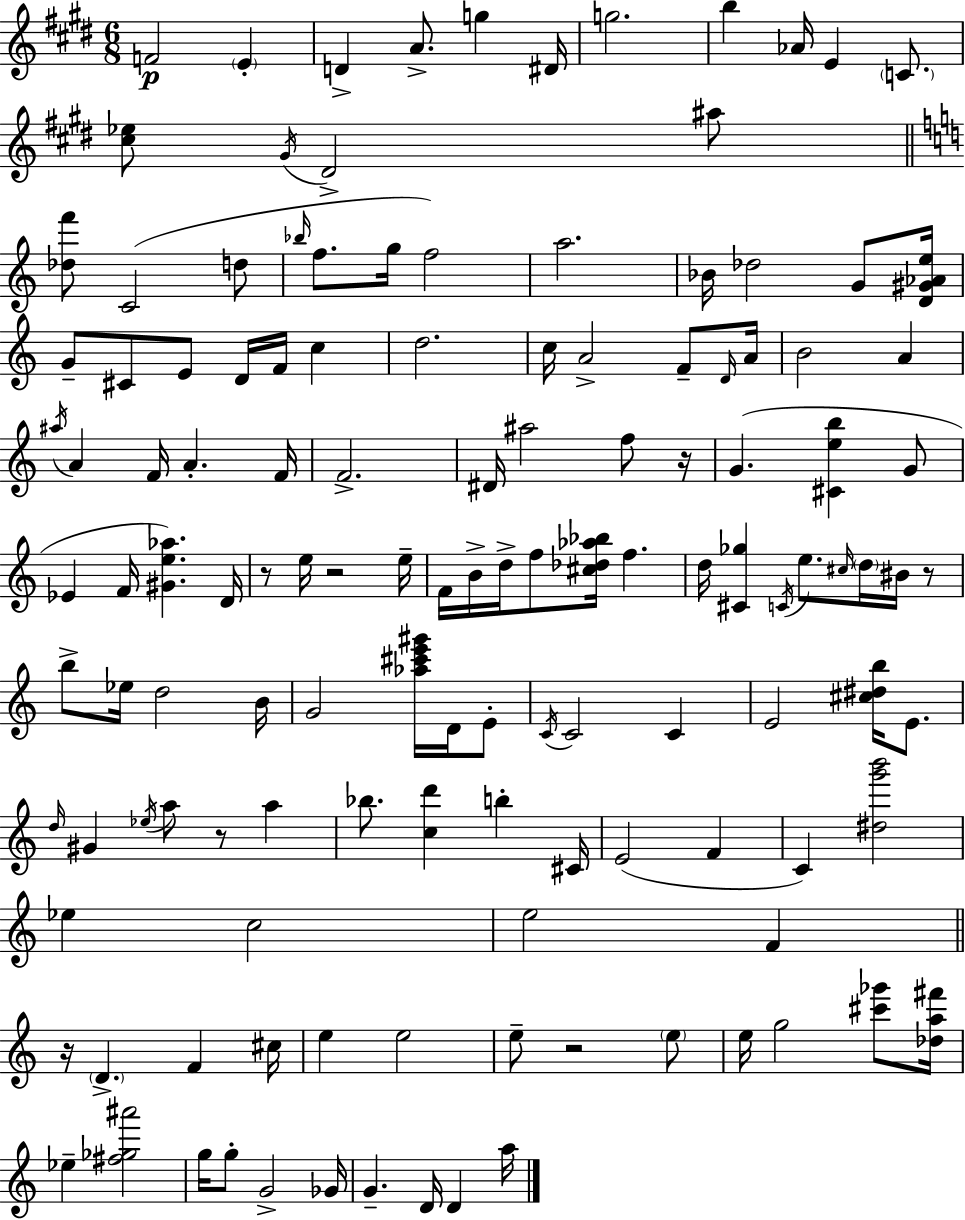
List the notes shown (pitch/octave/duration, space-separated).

F4/h E4/q D4/q A4/e. G5/q D#4/s G5/h. B5/q Ab4/s E4/q C4/e. [C#5,Eb5]/e {G#4/s} D#4/h A#5/e [Db5,F6]/e C4/h D5/e {Bb5/s} F5/e. G5/s F5/h A5/h. Bb4/s Db5/h G4/e [D4,G#4,Ab4,E5]/s G4/e C#4/e E4/e D4/s F4/s C5/q D5/h. C5/s A4/h F4/e {D4/s} A4/s B4/h A4/q {A#5/s} A4/q F4/s A4/q. F4/s F4/h. D#4/s A#5/h F5/e R/s G4/q. [C#4,E5,B5]/q G4/e Eb4/q F4/s [G#4,E5,Ab5]/q. D4/s R/e E5/s R/h E5/s F4/s B4/s D5/s F5/e [C#5,Db5,Ab5,Bb5]/s F5/q. D5/s [C#4,Gb5]/q {C4/s} E5/e. {C#5/s} D5/s B#4/s R/e B5/e Eb5/s D5/h B4/s G4/h [Ab5,C#6,E6,G#6]/s D4/s E4/e {C4/s} C4/h C4/q E4/h [C#5,D#5,B5]/s E4/e. {D5/s} G#4/q {Eb5/s} A5/e R/e A5/q Bb5/e. [C5,D6]/q B5/q C#4/s E4/h F4/q C4/q [D#5,G6,B6]/h Eb5/q C5/h E5/h F4/q R/s D4/q. F4/q C#5/s E5/q E5/h E5/e R/h E5/e E5/s G5/h [C#6,Gb6]/e [Db5,A5,F#6]/s Eb5/q [F#5,Gb5,A#6]/h G5/s G5/e G4/h Gb4/s G4/q. D4/s D4/q A5/s